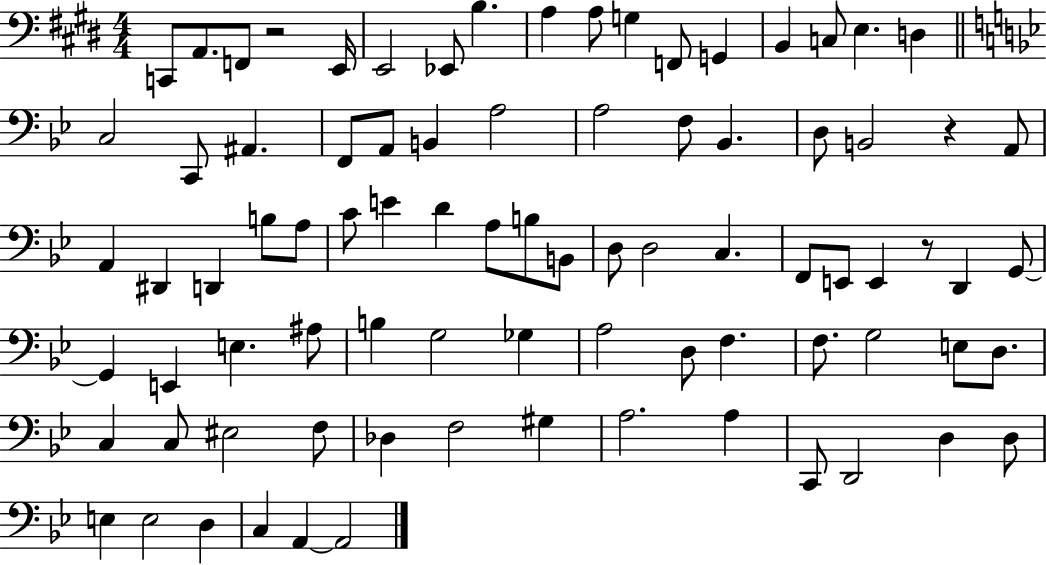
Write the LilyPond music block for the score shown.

{
  \clef bass
  \numericTimeSignature
  \time 4/4
  \key e \major
  c,8 a,8. f,8 r2 e,16 | e,2 ees,8 b4. | a4 a8 g4 f,8 g,4 | b,4 c8 e4. d4 | \break \bar "||" \break \key bes \major c2 c,8 ais,4. | f,8 a,8 b,4 a2 | a2 f8 bes,4. | d8 b,2 r4 a,8 | \break a,4 dis,4 d,4 b8 a8 | c'8 e'4 d'4 a8 b8 b,8 | d8 d2 c4. | f,8 e,8 e,4 r8 d,4 g,8~ | \break g,4 e,4 e4. ais8 | b4 g2 ges4 | a2 d8 f4. | f8. g2 e8 d8. | \break c4 c8 eis2 f8 | des4 f2 gis4 | a2. a4 | c,8 d,2 d4 d8 | \break e4 e2 d4 | c4 a,4~ a,2 | \bar "|."
}